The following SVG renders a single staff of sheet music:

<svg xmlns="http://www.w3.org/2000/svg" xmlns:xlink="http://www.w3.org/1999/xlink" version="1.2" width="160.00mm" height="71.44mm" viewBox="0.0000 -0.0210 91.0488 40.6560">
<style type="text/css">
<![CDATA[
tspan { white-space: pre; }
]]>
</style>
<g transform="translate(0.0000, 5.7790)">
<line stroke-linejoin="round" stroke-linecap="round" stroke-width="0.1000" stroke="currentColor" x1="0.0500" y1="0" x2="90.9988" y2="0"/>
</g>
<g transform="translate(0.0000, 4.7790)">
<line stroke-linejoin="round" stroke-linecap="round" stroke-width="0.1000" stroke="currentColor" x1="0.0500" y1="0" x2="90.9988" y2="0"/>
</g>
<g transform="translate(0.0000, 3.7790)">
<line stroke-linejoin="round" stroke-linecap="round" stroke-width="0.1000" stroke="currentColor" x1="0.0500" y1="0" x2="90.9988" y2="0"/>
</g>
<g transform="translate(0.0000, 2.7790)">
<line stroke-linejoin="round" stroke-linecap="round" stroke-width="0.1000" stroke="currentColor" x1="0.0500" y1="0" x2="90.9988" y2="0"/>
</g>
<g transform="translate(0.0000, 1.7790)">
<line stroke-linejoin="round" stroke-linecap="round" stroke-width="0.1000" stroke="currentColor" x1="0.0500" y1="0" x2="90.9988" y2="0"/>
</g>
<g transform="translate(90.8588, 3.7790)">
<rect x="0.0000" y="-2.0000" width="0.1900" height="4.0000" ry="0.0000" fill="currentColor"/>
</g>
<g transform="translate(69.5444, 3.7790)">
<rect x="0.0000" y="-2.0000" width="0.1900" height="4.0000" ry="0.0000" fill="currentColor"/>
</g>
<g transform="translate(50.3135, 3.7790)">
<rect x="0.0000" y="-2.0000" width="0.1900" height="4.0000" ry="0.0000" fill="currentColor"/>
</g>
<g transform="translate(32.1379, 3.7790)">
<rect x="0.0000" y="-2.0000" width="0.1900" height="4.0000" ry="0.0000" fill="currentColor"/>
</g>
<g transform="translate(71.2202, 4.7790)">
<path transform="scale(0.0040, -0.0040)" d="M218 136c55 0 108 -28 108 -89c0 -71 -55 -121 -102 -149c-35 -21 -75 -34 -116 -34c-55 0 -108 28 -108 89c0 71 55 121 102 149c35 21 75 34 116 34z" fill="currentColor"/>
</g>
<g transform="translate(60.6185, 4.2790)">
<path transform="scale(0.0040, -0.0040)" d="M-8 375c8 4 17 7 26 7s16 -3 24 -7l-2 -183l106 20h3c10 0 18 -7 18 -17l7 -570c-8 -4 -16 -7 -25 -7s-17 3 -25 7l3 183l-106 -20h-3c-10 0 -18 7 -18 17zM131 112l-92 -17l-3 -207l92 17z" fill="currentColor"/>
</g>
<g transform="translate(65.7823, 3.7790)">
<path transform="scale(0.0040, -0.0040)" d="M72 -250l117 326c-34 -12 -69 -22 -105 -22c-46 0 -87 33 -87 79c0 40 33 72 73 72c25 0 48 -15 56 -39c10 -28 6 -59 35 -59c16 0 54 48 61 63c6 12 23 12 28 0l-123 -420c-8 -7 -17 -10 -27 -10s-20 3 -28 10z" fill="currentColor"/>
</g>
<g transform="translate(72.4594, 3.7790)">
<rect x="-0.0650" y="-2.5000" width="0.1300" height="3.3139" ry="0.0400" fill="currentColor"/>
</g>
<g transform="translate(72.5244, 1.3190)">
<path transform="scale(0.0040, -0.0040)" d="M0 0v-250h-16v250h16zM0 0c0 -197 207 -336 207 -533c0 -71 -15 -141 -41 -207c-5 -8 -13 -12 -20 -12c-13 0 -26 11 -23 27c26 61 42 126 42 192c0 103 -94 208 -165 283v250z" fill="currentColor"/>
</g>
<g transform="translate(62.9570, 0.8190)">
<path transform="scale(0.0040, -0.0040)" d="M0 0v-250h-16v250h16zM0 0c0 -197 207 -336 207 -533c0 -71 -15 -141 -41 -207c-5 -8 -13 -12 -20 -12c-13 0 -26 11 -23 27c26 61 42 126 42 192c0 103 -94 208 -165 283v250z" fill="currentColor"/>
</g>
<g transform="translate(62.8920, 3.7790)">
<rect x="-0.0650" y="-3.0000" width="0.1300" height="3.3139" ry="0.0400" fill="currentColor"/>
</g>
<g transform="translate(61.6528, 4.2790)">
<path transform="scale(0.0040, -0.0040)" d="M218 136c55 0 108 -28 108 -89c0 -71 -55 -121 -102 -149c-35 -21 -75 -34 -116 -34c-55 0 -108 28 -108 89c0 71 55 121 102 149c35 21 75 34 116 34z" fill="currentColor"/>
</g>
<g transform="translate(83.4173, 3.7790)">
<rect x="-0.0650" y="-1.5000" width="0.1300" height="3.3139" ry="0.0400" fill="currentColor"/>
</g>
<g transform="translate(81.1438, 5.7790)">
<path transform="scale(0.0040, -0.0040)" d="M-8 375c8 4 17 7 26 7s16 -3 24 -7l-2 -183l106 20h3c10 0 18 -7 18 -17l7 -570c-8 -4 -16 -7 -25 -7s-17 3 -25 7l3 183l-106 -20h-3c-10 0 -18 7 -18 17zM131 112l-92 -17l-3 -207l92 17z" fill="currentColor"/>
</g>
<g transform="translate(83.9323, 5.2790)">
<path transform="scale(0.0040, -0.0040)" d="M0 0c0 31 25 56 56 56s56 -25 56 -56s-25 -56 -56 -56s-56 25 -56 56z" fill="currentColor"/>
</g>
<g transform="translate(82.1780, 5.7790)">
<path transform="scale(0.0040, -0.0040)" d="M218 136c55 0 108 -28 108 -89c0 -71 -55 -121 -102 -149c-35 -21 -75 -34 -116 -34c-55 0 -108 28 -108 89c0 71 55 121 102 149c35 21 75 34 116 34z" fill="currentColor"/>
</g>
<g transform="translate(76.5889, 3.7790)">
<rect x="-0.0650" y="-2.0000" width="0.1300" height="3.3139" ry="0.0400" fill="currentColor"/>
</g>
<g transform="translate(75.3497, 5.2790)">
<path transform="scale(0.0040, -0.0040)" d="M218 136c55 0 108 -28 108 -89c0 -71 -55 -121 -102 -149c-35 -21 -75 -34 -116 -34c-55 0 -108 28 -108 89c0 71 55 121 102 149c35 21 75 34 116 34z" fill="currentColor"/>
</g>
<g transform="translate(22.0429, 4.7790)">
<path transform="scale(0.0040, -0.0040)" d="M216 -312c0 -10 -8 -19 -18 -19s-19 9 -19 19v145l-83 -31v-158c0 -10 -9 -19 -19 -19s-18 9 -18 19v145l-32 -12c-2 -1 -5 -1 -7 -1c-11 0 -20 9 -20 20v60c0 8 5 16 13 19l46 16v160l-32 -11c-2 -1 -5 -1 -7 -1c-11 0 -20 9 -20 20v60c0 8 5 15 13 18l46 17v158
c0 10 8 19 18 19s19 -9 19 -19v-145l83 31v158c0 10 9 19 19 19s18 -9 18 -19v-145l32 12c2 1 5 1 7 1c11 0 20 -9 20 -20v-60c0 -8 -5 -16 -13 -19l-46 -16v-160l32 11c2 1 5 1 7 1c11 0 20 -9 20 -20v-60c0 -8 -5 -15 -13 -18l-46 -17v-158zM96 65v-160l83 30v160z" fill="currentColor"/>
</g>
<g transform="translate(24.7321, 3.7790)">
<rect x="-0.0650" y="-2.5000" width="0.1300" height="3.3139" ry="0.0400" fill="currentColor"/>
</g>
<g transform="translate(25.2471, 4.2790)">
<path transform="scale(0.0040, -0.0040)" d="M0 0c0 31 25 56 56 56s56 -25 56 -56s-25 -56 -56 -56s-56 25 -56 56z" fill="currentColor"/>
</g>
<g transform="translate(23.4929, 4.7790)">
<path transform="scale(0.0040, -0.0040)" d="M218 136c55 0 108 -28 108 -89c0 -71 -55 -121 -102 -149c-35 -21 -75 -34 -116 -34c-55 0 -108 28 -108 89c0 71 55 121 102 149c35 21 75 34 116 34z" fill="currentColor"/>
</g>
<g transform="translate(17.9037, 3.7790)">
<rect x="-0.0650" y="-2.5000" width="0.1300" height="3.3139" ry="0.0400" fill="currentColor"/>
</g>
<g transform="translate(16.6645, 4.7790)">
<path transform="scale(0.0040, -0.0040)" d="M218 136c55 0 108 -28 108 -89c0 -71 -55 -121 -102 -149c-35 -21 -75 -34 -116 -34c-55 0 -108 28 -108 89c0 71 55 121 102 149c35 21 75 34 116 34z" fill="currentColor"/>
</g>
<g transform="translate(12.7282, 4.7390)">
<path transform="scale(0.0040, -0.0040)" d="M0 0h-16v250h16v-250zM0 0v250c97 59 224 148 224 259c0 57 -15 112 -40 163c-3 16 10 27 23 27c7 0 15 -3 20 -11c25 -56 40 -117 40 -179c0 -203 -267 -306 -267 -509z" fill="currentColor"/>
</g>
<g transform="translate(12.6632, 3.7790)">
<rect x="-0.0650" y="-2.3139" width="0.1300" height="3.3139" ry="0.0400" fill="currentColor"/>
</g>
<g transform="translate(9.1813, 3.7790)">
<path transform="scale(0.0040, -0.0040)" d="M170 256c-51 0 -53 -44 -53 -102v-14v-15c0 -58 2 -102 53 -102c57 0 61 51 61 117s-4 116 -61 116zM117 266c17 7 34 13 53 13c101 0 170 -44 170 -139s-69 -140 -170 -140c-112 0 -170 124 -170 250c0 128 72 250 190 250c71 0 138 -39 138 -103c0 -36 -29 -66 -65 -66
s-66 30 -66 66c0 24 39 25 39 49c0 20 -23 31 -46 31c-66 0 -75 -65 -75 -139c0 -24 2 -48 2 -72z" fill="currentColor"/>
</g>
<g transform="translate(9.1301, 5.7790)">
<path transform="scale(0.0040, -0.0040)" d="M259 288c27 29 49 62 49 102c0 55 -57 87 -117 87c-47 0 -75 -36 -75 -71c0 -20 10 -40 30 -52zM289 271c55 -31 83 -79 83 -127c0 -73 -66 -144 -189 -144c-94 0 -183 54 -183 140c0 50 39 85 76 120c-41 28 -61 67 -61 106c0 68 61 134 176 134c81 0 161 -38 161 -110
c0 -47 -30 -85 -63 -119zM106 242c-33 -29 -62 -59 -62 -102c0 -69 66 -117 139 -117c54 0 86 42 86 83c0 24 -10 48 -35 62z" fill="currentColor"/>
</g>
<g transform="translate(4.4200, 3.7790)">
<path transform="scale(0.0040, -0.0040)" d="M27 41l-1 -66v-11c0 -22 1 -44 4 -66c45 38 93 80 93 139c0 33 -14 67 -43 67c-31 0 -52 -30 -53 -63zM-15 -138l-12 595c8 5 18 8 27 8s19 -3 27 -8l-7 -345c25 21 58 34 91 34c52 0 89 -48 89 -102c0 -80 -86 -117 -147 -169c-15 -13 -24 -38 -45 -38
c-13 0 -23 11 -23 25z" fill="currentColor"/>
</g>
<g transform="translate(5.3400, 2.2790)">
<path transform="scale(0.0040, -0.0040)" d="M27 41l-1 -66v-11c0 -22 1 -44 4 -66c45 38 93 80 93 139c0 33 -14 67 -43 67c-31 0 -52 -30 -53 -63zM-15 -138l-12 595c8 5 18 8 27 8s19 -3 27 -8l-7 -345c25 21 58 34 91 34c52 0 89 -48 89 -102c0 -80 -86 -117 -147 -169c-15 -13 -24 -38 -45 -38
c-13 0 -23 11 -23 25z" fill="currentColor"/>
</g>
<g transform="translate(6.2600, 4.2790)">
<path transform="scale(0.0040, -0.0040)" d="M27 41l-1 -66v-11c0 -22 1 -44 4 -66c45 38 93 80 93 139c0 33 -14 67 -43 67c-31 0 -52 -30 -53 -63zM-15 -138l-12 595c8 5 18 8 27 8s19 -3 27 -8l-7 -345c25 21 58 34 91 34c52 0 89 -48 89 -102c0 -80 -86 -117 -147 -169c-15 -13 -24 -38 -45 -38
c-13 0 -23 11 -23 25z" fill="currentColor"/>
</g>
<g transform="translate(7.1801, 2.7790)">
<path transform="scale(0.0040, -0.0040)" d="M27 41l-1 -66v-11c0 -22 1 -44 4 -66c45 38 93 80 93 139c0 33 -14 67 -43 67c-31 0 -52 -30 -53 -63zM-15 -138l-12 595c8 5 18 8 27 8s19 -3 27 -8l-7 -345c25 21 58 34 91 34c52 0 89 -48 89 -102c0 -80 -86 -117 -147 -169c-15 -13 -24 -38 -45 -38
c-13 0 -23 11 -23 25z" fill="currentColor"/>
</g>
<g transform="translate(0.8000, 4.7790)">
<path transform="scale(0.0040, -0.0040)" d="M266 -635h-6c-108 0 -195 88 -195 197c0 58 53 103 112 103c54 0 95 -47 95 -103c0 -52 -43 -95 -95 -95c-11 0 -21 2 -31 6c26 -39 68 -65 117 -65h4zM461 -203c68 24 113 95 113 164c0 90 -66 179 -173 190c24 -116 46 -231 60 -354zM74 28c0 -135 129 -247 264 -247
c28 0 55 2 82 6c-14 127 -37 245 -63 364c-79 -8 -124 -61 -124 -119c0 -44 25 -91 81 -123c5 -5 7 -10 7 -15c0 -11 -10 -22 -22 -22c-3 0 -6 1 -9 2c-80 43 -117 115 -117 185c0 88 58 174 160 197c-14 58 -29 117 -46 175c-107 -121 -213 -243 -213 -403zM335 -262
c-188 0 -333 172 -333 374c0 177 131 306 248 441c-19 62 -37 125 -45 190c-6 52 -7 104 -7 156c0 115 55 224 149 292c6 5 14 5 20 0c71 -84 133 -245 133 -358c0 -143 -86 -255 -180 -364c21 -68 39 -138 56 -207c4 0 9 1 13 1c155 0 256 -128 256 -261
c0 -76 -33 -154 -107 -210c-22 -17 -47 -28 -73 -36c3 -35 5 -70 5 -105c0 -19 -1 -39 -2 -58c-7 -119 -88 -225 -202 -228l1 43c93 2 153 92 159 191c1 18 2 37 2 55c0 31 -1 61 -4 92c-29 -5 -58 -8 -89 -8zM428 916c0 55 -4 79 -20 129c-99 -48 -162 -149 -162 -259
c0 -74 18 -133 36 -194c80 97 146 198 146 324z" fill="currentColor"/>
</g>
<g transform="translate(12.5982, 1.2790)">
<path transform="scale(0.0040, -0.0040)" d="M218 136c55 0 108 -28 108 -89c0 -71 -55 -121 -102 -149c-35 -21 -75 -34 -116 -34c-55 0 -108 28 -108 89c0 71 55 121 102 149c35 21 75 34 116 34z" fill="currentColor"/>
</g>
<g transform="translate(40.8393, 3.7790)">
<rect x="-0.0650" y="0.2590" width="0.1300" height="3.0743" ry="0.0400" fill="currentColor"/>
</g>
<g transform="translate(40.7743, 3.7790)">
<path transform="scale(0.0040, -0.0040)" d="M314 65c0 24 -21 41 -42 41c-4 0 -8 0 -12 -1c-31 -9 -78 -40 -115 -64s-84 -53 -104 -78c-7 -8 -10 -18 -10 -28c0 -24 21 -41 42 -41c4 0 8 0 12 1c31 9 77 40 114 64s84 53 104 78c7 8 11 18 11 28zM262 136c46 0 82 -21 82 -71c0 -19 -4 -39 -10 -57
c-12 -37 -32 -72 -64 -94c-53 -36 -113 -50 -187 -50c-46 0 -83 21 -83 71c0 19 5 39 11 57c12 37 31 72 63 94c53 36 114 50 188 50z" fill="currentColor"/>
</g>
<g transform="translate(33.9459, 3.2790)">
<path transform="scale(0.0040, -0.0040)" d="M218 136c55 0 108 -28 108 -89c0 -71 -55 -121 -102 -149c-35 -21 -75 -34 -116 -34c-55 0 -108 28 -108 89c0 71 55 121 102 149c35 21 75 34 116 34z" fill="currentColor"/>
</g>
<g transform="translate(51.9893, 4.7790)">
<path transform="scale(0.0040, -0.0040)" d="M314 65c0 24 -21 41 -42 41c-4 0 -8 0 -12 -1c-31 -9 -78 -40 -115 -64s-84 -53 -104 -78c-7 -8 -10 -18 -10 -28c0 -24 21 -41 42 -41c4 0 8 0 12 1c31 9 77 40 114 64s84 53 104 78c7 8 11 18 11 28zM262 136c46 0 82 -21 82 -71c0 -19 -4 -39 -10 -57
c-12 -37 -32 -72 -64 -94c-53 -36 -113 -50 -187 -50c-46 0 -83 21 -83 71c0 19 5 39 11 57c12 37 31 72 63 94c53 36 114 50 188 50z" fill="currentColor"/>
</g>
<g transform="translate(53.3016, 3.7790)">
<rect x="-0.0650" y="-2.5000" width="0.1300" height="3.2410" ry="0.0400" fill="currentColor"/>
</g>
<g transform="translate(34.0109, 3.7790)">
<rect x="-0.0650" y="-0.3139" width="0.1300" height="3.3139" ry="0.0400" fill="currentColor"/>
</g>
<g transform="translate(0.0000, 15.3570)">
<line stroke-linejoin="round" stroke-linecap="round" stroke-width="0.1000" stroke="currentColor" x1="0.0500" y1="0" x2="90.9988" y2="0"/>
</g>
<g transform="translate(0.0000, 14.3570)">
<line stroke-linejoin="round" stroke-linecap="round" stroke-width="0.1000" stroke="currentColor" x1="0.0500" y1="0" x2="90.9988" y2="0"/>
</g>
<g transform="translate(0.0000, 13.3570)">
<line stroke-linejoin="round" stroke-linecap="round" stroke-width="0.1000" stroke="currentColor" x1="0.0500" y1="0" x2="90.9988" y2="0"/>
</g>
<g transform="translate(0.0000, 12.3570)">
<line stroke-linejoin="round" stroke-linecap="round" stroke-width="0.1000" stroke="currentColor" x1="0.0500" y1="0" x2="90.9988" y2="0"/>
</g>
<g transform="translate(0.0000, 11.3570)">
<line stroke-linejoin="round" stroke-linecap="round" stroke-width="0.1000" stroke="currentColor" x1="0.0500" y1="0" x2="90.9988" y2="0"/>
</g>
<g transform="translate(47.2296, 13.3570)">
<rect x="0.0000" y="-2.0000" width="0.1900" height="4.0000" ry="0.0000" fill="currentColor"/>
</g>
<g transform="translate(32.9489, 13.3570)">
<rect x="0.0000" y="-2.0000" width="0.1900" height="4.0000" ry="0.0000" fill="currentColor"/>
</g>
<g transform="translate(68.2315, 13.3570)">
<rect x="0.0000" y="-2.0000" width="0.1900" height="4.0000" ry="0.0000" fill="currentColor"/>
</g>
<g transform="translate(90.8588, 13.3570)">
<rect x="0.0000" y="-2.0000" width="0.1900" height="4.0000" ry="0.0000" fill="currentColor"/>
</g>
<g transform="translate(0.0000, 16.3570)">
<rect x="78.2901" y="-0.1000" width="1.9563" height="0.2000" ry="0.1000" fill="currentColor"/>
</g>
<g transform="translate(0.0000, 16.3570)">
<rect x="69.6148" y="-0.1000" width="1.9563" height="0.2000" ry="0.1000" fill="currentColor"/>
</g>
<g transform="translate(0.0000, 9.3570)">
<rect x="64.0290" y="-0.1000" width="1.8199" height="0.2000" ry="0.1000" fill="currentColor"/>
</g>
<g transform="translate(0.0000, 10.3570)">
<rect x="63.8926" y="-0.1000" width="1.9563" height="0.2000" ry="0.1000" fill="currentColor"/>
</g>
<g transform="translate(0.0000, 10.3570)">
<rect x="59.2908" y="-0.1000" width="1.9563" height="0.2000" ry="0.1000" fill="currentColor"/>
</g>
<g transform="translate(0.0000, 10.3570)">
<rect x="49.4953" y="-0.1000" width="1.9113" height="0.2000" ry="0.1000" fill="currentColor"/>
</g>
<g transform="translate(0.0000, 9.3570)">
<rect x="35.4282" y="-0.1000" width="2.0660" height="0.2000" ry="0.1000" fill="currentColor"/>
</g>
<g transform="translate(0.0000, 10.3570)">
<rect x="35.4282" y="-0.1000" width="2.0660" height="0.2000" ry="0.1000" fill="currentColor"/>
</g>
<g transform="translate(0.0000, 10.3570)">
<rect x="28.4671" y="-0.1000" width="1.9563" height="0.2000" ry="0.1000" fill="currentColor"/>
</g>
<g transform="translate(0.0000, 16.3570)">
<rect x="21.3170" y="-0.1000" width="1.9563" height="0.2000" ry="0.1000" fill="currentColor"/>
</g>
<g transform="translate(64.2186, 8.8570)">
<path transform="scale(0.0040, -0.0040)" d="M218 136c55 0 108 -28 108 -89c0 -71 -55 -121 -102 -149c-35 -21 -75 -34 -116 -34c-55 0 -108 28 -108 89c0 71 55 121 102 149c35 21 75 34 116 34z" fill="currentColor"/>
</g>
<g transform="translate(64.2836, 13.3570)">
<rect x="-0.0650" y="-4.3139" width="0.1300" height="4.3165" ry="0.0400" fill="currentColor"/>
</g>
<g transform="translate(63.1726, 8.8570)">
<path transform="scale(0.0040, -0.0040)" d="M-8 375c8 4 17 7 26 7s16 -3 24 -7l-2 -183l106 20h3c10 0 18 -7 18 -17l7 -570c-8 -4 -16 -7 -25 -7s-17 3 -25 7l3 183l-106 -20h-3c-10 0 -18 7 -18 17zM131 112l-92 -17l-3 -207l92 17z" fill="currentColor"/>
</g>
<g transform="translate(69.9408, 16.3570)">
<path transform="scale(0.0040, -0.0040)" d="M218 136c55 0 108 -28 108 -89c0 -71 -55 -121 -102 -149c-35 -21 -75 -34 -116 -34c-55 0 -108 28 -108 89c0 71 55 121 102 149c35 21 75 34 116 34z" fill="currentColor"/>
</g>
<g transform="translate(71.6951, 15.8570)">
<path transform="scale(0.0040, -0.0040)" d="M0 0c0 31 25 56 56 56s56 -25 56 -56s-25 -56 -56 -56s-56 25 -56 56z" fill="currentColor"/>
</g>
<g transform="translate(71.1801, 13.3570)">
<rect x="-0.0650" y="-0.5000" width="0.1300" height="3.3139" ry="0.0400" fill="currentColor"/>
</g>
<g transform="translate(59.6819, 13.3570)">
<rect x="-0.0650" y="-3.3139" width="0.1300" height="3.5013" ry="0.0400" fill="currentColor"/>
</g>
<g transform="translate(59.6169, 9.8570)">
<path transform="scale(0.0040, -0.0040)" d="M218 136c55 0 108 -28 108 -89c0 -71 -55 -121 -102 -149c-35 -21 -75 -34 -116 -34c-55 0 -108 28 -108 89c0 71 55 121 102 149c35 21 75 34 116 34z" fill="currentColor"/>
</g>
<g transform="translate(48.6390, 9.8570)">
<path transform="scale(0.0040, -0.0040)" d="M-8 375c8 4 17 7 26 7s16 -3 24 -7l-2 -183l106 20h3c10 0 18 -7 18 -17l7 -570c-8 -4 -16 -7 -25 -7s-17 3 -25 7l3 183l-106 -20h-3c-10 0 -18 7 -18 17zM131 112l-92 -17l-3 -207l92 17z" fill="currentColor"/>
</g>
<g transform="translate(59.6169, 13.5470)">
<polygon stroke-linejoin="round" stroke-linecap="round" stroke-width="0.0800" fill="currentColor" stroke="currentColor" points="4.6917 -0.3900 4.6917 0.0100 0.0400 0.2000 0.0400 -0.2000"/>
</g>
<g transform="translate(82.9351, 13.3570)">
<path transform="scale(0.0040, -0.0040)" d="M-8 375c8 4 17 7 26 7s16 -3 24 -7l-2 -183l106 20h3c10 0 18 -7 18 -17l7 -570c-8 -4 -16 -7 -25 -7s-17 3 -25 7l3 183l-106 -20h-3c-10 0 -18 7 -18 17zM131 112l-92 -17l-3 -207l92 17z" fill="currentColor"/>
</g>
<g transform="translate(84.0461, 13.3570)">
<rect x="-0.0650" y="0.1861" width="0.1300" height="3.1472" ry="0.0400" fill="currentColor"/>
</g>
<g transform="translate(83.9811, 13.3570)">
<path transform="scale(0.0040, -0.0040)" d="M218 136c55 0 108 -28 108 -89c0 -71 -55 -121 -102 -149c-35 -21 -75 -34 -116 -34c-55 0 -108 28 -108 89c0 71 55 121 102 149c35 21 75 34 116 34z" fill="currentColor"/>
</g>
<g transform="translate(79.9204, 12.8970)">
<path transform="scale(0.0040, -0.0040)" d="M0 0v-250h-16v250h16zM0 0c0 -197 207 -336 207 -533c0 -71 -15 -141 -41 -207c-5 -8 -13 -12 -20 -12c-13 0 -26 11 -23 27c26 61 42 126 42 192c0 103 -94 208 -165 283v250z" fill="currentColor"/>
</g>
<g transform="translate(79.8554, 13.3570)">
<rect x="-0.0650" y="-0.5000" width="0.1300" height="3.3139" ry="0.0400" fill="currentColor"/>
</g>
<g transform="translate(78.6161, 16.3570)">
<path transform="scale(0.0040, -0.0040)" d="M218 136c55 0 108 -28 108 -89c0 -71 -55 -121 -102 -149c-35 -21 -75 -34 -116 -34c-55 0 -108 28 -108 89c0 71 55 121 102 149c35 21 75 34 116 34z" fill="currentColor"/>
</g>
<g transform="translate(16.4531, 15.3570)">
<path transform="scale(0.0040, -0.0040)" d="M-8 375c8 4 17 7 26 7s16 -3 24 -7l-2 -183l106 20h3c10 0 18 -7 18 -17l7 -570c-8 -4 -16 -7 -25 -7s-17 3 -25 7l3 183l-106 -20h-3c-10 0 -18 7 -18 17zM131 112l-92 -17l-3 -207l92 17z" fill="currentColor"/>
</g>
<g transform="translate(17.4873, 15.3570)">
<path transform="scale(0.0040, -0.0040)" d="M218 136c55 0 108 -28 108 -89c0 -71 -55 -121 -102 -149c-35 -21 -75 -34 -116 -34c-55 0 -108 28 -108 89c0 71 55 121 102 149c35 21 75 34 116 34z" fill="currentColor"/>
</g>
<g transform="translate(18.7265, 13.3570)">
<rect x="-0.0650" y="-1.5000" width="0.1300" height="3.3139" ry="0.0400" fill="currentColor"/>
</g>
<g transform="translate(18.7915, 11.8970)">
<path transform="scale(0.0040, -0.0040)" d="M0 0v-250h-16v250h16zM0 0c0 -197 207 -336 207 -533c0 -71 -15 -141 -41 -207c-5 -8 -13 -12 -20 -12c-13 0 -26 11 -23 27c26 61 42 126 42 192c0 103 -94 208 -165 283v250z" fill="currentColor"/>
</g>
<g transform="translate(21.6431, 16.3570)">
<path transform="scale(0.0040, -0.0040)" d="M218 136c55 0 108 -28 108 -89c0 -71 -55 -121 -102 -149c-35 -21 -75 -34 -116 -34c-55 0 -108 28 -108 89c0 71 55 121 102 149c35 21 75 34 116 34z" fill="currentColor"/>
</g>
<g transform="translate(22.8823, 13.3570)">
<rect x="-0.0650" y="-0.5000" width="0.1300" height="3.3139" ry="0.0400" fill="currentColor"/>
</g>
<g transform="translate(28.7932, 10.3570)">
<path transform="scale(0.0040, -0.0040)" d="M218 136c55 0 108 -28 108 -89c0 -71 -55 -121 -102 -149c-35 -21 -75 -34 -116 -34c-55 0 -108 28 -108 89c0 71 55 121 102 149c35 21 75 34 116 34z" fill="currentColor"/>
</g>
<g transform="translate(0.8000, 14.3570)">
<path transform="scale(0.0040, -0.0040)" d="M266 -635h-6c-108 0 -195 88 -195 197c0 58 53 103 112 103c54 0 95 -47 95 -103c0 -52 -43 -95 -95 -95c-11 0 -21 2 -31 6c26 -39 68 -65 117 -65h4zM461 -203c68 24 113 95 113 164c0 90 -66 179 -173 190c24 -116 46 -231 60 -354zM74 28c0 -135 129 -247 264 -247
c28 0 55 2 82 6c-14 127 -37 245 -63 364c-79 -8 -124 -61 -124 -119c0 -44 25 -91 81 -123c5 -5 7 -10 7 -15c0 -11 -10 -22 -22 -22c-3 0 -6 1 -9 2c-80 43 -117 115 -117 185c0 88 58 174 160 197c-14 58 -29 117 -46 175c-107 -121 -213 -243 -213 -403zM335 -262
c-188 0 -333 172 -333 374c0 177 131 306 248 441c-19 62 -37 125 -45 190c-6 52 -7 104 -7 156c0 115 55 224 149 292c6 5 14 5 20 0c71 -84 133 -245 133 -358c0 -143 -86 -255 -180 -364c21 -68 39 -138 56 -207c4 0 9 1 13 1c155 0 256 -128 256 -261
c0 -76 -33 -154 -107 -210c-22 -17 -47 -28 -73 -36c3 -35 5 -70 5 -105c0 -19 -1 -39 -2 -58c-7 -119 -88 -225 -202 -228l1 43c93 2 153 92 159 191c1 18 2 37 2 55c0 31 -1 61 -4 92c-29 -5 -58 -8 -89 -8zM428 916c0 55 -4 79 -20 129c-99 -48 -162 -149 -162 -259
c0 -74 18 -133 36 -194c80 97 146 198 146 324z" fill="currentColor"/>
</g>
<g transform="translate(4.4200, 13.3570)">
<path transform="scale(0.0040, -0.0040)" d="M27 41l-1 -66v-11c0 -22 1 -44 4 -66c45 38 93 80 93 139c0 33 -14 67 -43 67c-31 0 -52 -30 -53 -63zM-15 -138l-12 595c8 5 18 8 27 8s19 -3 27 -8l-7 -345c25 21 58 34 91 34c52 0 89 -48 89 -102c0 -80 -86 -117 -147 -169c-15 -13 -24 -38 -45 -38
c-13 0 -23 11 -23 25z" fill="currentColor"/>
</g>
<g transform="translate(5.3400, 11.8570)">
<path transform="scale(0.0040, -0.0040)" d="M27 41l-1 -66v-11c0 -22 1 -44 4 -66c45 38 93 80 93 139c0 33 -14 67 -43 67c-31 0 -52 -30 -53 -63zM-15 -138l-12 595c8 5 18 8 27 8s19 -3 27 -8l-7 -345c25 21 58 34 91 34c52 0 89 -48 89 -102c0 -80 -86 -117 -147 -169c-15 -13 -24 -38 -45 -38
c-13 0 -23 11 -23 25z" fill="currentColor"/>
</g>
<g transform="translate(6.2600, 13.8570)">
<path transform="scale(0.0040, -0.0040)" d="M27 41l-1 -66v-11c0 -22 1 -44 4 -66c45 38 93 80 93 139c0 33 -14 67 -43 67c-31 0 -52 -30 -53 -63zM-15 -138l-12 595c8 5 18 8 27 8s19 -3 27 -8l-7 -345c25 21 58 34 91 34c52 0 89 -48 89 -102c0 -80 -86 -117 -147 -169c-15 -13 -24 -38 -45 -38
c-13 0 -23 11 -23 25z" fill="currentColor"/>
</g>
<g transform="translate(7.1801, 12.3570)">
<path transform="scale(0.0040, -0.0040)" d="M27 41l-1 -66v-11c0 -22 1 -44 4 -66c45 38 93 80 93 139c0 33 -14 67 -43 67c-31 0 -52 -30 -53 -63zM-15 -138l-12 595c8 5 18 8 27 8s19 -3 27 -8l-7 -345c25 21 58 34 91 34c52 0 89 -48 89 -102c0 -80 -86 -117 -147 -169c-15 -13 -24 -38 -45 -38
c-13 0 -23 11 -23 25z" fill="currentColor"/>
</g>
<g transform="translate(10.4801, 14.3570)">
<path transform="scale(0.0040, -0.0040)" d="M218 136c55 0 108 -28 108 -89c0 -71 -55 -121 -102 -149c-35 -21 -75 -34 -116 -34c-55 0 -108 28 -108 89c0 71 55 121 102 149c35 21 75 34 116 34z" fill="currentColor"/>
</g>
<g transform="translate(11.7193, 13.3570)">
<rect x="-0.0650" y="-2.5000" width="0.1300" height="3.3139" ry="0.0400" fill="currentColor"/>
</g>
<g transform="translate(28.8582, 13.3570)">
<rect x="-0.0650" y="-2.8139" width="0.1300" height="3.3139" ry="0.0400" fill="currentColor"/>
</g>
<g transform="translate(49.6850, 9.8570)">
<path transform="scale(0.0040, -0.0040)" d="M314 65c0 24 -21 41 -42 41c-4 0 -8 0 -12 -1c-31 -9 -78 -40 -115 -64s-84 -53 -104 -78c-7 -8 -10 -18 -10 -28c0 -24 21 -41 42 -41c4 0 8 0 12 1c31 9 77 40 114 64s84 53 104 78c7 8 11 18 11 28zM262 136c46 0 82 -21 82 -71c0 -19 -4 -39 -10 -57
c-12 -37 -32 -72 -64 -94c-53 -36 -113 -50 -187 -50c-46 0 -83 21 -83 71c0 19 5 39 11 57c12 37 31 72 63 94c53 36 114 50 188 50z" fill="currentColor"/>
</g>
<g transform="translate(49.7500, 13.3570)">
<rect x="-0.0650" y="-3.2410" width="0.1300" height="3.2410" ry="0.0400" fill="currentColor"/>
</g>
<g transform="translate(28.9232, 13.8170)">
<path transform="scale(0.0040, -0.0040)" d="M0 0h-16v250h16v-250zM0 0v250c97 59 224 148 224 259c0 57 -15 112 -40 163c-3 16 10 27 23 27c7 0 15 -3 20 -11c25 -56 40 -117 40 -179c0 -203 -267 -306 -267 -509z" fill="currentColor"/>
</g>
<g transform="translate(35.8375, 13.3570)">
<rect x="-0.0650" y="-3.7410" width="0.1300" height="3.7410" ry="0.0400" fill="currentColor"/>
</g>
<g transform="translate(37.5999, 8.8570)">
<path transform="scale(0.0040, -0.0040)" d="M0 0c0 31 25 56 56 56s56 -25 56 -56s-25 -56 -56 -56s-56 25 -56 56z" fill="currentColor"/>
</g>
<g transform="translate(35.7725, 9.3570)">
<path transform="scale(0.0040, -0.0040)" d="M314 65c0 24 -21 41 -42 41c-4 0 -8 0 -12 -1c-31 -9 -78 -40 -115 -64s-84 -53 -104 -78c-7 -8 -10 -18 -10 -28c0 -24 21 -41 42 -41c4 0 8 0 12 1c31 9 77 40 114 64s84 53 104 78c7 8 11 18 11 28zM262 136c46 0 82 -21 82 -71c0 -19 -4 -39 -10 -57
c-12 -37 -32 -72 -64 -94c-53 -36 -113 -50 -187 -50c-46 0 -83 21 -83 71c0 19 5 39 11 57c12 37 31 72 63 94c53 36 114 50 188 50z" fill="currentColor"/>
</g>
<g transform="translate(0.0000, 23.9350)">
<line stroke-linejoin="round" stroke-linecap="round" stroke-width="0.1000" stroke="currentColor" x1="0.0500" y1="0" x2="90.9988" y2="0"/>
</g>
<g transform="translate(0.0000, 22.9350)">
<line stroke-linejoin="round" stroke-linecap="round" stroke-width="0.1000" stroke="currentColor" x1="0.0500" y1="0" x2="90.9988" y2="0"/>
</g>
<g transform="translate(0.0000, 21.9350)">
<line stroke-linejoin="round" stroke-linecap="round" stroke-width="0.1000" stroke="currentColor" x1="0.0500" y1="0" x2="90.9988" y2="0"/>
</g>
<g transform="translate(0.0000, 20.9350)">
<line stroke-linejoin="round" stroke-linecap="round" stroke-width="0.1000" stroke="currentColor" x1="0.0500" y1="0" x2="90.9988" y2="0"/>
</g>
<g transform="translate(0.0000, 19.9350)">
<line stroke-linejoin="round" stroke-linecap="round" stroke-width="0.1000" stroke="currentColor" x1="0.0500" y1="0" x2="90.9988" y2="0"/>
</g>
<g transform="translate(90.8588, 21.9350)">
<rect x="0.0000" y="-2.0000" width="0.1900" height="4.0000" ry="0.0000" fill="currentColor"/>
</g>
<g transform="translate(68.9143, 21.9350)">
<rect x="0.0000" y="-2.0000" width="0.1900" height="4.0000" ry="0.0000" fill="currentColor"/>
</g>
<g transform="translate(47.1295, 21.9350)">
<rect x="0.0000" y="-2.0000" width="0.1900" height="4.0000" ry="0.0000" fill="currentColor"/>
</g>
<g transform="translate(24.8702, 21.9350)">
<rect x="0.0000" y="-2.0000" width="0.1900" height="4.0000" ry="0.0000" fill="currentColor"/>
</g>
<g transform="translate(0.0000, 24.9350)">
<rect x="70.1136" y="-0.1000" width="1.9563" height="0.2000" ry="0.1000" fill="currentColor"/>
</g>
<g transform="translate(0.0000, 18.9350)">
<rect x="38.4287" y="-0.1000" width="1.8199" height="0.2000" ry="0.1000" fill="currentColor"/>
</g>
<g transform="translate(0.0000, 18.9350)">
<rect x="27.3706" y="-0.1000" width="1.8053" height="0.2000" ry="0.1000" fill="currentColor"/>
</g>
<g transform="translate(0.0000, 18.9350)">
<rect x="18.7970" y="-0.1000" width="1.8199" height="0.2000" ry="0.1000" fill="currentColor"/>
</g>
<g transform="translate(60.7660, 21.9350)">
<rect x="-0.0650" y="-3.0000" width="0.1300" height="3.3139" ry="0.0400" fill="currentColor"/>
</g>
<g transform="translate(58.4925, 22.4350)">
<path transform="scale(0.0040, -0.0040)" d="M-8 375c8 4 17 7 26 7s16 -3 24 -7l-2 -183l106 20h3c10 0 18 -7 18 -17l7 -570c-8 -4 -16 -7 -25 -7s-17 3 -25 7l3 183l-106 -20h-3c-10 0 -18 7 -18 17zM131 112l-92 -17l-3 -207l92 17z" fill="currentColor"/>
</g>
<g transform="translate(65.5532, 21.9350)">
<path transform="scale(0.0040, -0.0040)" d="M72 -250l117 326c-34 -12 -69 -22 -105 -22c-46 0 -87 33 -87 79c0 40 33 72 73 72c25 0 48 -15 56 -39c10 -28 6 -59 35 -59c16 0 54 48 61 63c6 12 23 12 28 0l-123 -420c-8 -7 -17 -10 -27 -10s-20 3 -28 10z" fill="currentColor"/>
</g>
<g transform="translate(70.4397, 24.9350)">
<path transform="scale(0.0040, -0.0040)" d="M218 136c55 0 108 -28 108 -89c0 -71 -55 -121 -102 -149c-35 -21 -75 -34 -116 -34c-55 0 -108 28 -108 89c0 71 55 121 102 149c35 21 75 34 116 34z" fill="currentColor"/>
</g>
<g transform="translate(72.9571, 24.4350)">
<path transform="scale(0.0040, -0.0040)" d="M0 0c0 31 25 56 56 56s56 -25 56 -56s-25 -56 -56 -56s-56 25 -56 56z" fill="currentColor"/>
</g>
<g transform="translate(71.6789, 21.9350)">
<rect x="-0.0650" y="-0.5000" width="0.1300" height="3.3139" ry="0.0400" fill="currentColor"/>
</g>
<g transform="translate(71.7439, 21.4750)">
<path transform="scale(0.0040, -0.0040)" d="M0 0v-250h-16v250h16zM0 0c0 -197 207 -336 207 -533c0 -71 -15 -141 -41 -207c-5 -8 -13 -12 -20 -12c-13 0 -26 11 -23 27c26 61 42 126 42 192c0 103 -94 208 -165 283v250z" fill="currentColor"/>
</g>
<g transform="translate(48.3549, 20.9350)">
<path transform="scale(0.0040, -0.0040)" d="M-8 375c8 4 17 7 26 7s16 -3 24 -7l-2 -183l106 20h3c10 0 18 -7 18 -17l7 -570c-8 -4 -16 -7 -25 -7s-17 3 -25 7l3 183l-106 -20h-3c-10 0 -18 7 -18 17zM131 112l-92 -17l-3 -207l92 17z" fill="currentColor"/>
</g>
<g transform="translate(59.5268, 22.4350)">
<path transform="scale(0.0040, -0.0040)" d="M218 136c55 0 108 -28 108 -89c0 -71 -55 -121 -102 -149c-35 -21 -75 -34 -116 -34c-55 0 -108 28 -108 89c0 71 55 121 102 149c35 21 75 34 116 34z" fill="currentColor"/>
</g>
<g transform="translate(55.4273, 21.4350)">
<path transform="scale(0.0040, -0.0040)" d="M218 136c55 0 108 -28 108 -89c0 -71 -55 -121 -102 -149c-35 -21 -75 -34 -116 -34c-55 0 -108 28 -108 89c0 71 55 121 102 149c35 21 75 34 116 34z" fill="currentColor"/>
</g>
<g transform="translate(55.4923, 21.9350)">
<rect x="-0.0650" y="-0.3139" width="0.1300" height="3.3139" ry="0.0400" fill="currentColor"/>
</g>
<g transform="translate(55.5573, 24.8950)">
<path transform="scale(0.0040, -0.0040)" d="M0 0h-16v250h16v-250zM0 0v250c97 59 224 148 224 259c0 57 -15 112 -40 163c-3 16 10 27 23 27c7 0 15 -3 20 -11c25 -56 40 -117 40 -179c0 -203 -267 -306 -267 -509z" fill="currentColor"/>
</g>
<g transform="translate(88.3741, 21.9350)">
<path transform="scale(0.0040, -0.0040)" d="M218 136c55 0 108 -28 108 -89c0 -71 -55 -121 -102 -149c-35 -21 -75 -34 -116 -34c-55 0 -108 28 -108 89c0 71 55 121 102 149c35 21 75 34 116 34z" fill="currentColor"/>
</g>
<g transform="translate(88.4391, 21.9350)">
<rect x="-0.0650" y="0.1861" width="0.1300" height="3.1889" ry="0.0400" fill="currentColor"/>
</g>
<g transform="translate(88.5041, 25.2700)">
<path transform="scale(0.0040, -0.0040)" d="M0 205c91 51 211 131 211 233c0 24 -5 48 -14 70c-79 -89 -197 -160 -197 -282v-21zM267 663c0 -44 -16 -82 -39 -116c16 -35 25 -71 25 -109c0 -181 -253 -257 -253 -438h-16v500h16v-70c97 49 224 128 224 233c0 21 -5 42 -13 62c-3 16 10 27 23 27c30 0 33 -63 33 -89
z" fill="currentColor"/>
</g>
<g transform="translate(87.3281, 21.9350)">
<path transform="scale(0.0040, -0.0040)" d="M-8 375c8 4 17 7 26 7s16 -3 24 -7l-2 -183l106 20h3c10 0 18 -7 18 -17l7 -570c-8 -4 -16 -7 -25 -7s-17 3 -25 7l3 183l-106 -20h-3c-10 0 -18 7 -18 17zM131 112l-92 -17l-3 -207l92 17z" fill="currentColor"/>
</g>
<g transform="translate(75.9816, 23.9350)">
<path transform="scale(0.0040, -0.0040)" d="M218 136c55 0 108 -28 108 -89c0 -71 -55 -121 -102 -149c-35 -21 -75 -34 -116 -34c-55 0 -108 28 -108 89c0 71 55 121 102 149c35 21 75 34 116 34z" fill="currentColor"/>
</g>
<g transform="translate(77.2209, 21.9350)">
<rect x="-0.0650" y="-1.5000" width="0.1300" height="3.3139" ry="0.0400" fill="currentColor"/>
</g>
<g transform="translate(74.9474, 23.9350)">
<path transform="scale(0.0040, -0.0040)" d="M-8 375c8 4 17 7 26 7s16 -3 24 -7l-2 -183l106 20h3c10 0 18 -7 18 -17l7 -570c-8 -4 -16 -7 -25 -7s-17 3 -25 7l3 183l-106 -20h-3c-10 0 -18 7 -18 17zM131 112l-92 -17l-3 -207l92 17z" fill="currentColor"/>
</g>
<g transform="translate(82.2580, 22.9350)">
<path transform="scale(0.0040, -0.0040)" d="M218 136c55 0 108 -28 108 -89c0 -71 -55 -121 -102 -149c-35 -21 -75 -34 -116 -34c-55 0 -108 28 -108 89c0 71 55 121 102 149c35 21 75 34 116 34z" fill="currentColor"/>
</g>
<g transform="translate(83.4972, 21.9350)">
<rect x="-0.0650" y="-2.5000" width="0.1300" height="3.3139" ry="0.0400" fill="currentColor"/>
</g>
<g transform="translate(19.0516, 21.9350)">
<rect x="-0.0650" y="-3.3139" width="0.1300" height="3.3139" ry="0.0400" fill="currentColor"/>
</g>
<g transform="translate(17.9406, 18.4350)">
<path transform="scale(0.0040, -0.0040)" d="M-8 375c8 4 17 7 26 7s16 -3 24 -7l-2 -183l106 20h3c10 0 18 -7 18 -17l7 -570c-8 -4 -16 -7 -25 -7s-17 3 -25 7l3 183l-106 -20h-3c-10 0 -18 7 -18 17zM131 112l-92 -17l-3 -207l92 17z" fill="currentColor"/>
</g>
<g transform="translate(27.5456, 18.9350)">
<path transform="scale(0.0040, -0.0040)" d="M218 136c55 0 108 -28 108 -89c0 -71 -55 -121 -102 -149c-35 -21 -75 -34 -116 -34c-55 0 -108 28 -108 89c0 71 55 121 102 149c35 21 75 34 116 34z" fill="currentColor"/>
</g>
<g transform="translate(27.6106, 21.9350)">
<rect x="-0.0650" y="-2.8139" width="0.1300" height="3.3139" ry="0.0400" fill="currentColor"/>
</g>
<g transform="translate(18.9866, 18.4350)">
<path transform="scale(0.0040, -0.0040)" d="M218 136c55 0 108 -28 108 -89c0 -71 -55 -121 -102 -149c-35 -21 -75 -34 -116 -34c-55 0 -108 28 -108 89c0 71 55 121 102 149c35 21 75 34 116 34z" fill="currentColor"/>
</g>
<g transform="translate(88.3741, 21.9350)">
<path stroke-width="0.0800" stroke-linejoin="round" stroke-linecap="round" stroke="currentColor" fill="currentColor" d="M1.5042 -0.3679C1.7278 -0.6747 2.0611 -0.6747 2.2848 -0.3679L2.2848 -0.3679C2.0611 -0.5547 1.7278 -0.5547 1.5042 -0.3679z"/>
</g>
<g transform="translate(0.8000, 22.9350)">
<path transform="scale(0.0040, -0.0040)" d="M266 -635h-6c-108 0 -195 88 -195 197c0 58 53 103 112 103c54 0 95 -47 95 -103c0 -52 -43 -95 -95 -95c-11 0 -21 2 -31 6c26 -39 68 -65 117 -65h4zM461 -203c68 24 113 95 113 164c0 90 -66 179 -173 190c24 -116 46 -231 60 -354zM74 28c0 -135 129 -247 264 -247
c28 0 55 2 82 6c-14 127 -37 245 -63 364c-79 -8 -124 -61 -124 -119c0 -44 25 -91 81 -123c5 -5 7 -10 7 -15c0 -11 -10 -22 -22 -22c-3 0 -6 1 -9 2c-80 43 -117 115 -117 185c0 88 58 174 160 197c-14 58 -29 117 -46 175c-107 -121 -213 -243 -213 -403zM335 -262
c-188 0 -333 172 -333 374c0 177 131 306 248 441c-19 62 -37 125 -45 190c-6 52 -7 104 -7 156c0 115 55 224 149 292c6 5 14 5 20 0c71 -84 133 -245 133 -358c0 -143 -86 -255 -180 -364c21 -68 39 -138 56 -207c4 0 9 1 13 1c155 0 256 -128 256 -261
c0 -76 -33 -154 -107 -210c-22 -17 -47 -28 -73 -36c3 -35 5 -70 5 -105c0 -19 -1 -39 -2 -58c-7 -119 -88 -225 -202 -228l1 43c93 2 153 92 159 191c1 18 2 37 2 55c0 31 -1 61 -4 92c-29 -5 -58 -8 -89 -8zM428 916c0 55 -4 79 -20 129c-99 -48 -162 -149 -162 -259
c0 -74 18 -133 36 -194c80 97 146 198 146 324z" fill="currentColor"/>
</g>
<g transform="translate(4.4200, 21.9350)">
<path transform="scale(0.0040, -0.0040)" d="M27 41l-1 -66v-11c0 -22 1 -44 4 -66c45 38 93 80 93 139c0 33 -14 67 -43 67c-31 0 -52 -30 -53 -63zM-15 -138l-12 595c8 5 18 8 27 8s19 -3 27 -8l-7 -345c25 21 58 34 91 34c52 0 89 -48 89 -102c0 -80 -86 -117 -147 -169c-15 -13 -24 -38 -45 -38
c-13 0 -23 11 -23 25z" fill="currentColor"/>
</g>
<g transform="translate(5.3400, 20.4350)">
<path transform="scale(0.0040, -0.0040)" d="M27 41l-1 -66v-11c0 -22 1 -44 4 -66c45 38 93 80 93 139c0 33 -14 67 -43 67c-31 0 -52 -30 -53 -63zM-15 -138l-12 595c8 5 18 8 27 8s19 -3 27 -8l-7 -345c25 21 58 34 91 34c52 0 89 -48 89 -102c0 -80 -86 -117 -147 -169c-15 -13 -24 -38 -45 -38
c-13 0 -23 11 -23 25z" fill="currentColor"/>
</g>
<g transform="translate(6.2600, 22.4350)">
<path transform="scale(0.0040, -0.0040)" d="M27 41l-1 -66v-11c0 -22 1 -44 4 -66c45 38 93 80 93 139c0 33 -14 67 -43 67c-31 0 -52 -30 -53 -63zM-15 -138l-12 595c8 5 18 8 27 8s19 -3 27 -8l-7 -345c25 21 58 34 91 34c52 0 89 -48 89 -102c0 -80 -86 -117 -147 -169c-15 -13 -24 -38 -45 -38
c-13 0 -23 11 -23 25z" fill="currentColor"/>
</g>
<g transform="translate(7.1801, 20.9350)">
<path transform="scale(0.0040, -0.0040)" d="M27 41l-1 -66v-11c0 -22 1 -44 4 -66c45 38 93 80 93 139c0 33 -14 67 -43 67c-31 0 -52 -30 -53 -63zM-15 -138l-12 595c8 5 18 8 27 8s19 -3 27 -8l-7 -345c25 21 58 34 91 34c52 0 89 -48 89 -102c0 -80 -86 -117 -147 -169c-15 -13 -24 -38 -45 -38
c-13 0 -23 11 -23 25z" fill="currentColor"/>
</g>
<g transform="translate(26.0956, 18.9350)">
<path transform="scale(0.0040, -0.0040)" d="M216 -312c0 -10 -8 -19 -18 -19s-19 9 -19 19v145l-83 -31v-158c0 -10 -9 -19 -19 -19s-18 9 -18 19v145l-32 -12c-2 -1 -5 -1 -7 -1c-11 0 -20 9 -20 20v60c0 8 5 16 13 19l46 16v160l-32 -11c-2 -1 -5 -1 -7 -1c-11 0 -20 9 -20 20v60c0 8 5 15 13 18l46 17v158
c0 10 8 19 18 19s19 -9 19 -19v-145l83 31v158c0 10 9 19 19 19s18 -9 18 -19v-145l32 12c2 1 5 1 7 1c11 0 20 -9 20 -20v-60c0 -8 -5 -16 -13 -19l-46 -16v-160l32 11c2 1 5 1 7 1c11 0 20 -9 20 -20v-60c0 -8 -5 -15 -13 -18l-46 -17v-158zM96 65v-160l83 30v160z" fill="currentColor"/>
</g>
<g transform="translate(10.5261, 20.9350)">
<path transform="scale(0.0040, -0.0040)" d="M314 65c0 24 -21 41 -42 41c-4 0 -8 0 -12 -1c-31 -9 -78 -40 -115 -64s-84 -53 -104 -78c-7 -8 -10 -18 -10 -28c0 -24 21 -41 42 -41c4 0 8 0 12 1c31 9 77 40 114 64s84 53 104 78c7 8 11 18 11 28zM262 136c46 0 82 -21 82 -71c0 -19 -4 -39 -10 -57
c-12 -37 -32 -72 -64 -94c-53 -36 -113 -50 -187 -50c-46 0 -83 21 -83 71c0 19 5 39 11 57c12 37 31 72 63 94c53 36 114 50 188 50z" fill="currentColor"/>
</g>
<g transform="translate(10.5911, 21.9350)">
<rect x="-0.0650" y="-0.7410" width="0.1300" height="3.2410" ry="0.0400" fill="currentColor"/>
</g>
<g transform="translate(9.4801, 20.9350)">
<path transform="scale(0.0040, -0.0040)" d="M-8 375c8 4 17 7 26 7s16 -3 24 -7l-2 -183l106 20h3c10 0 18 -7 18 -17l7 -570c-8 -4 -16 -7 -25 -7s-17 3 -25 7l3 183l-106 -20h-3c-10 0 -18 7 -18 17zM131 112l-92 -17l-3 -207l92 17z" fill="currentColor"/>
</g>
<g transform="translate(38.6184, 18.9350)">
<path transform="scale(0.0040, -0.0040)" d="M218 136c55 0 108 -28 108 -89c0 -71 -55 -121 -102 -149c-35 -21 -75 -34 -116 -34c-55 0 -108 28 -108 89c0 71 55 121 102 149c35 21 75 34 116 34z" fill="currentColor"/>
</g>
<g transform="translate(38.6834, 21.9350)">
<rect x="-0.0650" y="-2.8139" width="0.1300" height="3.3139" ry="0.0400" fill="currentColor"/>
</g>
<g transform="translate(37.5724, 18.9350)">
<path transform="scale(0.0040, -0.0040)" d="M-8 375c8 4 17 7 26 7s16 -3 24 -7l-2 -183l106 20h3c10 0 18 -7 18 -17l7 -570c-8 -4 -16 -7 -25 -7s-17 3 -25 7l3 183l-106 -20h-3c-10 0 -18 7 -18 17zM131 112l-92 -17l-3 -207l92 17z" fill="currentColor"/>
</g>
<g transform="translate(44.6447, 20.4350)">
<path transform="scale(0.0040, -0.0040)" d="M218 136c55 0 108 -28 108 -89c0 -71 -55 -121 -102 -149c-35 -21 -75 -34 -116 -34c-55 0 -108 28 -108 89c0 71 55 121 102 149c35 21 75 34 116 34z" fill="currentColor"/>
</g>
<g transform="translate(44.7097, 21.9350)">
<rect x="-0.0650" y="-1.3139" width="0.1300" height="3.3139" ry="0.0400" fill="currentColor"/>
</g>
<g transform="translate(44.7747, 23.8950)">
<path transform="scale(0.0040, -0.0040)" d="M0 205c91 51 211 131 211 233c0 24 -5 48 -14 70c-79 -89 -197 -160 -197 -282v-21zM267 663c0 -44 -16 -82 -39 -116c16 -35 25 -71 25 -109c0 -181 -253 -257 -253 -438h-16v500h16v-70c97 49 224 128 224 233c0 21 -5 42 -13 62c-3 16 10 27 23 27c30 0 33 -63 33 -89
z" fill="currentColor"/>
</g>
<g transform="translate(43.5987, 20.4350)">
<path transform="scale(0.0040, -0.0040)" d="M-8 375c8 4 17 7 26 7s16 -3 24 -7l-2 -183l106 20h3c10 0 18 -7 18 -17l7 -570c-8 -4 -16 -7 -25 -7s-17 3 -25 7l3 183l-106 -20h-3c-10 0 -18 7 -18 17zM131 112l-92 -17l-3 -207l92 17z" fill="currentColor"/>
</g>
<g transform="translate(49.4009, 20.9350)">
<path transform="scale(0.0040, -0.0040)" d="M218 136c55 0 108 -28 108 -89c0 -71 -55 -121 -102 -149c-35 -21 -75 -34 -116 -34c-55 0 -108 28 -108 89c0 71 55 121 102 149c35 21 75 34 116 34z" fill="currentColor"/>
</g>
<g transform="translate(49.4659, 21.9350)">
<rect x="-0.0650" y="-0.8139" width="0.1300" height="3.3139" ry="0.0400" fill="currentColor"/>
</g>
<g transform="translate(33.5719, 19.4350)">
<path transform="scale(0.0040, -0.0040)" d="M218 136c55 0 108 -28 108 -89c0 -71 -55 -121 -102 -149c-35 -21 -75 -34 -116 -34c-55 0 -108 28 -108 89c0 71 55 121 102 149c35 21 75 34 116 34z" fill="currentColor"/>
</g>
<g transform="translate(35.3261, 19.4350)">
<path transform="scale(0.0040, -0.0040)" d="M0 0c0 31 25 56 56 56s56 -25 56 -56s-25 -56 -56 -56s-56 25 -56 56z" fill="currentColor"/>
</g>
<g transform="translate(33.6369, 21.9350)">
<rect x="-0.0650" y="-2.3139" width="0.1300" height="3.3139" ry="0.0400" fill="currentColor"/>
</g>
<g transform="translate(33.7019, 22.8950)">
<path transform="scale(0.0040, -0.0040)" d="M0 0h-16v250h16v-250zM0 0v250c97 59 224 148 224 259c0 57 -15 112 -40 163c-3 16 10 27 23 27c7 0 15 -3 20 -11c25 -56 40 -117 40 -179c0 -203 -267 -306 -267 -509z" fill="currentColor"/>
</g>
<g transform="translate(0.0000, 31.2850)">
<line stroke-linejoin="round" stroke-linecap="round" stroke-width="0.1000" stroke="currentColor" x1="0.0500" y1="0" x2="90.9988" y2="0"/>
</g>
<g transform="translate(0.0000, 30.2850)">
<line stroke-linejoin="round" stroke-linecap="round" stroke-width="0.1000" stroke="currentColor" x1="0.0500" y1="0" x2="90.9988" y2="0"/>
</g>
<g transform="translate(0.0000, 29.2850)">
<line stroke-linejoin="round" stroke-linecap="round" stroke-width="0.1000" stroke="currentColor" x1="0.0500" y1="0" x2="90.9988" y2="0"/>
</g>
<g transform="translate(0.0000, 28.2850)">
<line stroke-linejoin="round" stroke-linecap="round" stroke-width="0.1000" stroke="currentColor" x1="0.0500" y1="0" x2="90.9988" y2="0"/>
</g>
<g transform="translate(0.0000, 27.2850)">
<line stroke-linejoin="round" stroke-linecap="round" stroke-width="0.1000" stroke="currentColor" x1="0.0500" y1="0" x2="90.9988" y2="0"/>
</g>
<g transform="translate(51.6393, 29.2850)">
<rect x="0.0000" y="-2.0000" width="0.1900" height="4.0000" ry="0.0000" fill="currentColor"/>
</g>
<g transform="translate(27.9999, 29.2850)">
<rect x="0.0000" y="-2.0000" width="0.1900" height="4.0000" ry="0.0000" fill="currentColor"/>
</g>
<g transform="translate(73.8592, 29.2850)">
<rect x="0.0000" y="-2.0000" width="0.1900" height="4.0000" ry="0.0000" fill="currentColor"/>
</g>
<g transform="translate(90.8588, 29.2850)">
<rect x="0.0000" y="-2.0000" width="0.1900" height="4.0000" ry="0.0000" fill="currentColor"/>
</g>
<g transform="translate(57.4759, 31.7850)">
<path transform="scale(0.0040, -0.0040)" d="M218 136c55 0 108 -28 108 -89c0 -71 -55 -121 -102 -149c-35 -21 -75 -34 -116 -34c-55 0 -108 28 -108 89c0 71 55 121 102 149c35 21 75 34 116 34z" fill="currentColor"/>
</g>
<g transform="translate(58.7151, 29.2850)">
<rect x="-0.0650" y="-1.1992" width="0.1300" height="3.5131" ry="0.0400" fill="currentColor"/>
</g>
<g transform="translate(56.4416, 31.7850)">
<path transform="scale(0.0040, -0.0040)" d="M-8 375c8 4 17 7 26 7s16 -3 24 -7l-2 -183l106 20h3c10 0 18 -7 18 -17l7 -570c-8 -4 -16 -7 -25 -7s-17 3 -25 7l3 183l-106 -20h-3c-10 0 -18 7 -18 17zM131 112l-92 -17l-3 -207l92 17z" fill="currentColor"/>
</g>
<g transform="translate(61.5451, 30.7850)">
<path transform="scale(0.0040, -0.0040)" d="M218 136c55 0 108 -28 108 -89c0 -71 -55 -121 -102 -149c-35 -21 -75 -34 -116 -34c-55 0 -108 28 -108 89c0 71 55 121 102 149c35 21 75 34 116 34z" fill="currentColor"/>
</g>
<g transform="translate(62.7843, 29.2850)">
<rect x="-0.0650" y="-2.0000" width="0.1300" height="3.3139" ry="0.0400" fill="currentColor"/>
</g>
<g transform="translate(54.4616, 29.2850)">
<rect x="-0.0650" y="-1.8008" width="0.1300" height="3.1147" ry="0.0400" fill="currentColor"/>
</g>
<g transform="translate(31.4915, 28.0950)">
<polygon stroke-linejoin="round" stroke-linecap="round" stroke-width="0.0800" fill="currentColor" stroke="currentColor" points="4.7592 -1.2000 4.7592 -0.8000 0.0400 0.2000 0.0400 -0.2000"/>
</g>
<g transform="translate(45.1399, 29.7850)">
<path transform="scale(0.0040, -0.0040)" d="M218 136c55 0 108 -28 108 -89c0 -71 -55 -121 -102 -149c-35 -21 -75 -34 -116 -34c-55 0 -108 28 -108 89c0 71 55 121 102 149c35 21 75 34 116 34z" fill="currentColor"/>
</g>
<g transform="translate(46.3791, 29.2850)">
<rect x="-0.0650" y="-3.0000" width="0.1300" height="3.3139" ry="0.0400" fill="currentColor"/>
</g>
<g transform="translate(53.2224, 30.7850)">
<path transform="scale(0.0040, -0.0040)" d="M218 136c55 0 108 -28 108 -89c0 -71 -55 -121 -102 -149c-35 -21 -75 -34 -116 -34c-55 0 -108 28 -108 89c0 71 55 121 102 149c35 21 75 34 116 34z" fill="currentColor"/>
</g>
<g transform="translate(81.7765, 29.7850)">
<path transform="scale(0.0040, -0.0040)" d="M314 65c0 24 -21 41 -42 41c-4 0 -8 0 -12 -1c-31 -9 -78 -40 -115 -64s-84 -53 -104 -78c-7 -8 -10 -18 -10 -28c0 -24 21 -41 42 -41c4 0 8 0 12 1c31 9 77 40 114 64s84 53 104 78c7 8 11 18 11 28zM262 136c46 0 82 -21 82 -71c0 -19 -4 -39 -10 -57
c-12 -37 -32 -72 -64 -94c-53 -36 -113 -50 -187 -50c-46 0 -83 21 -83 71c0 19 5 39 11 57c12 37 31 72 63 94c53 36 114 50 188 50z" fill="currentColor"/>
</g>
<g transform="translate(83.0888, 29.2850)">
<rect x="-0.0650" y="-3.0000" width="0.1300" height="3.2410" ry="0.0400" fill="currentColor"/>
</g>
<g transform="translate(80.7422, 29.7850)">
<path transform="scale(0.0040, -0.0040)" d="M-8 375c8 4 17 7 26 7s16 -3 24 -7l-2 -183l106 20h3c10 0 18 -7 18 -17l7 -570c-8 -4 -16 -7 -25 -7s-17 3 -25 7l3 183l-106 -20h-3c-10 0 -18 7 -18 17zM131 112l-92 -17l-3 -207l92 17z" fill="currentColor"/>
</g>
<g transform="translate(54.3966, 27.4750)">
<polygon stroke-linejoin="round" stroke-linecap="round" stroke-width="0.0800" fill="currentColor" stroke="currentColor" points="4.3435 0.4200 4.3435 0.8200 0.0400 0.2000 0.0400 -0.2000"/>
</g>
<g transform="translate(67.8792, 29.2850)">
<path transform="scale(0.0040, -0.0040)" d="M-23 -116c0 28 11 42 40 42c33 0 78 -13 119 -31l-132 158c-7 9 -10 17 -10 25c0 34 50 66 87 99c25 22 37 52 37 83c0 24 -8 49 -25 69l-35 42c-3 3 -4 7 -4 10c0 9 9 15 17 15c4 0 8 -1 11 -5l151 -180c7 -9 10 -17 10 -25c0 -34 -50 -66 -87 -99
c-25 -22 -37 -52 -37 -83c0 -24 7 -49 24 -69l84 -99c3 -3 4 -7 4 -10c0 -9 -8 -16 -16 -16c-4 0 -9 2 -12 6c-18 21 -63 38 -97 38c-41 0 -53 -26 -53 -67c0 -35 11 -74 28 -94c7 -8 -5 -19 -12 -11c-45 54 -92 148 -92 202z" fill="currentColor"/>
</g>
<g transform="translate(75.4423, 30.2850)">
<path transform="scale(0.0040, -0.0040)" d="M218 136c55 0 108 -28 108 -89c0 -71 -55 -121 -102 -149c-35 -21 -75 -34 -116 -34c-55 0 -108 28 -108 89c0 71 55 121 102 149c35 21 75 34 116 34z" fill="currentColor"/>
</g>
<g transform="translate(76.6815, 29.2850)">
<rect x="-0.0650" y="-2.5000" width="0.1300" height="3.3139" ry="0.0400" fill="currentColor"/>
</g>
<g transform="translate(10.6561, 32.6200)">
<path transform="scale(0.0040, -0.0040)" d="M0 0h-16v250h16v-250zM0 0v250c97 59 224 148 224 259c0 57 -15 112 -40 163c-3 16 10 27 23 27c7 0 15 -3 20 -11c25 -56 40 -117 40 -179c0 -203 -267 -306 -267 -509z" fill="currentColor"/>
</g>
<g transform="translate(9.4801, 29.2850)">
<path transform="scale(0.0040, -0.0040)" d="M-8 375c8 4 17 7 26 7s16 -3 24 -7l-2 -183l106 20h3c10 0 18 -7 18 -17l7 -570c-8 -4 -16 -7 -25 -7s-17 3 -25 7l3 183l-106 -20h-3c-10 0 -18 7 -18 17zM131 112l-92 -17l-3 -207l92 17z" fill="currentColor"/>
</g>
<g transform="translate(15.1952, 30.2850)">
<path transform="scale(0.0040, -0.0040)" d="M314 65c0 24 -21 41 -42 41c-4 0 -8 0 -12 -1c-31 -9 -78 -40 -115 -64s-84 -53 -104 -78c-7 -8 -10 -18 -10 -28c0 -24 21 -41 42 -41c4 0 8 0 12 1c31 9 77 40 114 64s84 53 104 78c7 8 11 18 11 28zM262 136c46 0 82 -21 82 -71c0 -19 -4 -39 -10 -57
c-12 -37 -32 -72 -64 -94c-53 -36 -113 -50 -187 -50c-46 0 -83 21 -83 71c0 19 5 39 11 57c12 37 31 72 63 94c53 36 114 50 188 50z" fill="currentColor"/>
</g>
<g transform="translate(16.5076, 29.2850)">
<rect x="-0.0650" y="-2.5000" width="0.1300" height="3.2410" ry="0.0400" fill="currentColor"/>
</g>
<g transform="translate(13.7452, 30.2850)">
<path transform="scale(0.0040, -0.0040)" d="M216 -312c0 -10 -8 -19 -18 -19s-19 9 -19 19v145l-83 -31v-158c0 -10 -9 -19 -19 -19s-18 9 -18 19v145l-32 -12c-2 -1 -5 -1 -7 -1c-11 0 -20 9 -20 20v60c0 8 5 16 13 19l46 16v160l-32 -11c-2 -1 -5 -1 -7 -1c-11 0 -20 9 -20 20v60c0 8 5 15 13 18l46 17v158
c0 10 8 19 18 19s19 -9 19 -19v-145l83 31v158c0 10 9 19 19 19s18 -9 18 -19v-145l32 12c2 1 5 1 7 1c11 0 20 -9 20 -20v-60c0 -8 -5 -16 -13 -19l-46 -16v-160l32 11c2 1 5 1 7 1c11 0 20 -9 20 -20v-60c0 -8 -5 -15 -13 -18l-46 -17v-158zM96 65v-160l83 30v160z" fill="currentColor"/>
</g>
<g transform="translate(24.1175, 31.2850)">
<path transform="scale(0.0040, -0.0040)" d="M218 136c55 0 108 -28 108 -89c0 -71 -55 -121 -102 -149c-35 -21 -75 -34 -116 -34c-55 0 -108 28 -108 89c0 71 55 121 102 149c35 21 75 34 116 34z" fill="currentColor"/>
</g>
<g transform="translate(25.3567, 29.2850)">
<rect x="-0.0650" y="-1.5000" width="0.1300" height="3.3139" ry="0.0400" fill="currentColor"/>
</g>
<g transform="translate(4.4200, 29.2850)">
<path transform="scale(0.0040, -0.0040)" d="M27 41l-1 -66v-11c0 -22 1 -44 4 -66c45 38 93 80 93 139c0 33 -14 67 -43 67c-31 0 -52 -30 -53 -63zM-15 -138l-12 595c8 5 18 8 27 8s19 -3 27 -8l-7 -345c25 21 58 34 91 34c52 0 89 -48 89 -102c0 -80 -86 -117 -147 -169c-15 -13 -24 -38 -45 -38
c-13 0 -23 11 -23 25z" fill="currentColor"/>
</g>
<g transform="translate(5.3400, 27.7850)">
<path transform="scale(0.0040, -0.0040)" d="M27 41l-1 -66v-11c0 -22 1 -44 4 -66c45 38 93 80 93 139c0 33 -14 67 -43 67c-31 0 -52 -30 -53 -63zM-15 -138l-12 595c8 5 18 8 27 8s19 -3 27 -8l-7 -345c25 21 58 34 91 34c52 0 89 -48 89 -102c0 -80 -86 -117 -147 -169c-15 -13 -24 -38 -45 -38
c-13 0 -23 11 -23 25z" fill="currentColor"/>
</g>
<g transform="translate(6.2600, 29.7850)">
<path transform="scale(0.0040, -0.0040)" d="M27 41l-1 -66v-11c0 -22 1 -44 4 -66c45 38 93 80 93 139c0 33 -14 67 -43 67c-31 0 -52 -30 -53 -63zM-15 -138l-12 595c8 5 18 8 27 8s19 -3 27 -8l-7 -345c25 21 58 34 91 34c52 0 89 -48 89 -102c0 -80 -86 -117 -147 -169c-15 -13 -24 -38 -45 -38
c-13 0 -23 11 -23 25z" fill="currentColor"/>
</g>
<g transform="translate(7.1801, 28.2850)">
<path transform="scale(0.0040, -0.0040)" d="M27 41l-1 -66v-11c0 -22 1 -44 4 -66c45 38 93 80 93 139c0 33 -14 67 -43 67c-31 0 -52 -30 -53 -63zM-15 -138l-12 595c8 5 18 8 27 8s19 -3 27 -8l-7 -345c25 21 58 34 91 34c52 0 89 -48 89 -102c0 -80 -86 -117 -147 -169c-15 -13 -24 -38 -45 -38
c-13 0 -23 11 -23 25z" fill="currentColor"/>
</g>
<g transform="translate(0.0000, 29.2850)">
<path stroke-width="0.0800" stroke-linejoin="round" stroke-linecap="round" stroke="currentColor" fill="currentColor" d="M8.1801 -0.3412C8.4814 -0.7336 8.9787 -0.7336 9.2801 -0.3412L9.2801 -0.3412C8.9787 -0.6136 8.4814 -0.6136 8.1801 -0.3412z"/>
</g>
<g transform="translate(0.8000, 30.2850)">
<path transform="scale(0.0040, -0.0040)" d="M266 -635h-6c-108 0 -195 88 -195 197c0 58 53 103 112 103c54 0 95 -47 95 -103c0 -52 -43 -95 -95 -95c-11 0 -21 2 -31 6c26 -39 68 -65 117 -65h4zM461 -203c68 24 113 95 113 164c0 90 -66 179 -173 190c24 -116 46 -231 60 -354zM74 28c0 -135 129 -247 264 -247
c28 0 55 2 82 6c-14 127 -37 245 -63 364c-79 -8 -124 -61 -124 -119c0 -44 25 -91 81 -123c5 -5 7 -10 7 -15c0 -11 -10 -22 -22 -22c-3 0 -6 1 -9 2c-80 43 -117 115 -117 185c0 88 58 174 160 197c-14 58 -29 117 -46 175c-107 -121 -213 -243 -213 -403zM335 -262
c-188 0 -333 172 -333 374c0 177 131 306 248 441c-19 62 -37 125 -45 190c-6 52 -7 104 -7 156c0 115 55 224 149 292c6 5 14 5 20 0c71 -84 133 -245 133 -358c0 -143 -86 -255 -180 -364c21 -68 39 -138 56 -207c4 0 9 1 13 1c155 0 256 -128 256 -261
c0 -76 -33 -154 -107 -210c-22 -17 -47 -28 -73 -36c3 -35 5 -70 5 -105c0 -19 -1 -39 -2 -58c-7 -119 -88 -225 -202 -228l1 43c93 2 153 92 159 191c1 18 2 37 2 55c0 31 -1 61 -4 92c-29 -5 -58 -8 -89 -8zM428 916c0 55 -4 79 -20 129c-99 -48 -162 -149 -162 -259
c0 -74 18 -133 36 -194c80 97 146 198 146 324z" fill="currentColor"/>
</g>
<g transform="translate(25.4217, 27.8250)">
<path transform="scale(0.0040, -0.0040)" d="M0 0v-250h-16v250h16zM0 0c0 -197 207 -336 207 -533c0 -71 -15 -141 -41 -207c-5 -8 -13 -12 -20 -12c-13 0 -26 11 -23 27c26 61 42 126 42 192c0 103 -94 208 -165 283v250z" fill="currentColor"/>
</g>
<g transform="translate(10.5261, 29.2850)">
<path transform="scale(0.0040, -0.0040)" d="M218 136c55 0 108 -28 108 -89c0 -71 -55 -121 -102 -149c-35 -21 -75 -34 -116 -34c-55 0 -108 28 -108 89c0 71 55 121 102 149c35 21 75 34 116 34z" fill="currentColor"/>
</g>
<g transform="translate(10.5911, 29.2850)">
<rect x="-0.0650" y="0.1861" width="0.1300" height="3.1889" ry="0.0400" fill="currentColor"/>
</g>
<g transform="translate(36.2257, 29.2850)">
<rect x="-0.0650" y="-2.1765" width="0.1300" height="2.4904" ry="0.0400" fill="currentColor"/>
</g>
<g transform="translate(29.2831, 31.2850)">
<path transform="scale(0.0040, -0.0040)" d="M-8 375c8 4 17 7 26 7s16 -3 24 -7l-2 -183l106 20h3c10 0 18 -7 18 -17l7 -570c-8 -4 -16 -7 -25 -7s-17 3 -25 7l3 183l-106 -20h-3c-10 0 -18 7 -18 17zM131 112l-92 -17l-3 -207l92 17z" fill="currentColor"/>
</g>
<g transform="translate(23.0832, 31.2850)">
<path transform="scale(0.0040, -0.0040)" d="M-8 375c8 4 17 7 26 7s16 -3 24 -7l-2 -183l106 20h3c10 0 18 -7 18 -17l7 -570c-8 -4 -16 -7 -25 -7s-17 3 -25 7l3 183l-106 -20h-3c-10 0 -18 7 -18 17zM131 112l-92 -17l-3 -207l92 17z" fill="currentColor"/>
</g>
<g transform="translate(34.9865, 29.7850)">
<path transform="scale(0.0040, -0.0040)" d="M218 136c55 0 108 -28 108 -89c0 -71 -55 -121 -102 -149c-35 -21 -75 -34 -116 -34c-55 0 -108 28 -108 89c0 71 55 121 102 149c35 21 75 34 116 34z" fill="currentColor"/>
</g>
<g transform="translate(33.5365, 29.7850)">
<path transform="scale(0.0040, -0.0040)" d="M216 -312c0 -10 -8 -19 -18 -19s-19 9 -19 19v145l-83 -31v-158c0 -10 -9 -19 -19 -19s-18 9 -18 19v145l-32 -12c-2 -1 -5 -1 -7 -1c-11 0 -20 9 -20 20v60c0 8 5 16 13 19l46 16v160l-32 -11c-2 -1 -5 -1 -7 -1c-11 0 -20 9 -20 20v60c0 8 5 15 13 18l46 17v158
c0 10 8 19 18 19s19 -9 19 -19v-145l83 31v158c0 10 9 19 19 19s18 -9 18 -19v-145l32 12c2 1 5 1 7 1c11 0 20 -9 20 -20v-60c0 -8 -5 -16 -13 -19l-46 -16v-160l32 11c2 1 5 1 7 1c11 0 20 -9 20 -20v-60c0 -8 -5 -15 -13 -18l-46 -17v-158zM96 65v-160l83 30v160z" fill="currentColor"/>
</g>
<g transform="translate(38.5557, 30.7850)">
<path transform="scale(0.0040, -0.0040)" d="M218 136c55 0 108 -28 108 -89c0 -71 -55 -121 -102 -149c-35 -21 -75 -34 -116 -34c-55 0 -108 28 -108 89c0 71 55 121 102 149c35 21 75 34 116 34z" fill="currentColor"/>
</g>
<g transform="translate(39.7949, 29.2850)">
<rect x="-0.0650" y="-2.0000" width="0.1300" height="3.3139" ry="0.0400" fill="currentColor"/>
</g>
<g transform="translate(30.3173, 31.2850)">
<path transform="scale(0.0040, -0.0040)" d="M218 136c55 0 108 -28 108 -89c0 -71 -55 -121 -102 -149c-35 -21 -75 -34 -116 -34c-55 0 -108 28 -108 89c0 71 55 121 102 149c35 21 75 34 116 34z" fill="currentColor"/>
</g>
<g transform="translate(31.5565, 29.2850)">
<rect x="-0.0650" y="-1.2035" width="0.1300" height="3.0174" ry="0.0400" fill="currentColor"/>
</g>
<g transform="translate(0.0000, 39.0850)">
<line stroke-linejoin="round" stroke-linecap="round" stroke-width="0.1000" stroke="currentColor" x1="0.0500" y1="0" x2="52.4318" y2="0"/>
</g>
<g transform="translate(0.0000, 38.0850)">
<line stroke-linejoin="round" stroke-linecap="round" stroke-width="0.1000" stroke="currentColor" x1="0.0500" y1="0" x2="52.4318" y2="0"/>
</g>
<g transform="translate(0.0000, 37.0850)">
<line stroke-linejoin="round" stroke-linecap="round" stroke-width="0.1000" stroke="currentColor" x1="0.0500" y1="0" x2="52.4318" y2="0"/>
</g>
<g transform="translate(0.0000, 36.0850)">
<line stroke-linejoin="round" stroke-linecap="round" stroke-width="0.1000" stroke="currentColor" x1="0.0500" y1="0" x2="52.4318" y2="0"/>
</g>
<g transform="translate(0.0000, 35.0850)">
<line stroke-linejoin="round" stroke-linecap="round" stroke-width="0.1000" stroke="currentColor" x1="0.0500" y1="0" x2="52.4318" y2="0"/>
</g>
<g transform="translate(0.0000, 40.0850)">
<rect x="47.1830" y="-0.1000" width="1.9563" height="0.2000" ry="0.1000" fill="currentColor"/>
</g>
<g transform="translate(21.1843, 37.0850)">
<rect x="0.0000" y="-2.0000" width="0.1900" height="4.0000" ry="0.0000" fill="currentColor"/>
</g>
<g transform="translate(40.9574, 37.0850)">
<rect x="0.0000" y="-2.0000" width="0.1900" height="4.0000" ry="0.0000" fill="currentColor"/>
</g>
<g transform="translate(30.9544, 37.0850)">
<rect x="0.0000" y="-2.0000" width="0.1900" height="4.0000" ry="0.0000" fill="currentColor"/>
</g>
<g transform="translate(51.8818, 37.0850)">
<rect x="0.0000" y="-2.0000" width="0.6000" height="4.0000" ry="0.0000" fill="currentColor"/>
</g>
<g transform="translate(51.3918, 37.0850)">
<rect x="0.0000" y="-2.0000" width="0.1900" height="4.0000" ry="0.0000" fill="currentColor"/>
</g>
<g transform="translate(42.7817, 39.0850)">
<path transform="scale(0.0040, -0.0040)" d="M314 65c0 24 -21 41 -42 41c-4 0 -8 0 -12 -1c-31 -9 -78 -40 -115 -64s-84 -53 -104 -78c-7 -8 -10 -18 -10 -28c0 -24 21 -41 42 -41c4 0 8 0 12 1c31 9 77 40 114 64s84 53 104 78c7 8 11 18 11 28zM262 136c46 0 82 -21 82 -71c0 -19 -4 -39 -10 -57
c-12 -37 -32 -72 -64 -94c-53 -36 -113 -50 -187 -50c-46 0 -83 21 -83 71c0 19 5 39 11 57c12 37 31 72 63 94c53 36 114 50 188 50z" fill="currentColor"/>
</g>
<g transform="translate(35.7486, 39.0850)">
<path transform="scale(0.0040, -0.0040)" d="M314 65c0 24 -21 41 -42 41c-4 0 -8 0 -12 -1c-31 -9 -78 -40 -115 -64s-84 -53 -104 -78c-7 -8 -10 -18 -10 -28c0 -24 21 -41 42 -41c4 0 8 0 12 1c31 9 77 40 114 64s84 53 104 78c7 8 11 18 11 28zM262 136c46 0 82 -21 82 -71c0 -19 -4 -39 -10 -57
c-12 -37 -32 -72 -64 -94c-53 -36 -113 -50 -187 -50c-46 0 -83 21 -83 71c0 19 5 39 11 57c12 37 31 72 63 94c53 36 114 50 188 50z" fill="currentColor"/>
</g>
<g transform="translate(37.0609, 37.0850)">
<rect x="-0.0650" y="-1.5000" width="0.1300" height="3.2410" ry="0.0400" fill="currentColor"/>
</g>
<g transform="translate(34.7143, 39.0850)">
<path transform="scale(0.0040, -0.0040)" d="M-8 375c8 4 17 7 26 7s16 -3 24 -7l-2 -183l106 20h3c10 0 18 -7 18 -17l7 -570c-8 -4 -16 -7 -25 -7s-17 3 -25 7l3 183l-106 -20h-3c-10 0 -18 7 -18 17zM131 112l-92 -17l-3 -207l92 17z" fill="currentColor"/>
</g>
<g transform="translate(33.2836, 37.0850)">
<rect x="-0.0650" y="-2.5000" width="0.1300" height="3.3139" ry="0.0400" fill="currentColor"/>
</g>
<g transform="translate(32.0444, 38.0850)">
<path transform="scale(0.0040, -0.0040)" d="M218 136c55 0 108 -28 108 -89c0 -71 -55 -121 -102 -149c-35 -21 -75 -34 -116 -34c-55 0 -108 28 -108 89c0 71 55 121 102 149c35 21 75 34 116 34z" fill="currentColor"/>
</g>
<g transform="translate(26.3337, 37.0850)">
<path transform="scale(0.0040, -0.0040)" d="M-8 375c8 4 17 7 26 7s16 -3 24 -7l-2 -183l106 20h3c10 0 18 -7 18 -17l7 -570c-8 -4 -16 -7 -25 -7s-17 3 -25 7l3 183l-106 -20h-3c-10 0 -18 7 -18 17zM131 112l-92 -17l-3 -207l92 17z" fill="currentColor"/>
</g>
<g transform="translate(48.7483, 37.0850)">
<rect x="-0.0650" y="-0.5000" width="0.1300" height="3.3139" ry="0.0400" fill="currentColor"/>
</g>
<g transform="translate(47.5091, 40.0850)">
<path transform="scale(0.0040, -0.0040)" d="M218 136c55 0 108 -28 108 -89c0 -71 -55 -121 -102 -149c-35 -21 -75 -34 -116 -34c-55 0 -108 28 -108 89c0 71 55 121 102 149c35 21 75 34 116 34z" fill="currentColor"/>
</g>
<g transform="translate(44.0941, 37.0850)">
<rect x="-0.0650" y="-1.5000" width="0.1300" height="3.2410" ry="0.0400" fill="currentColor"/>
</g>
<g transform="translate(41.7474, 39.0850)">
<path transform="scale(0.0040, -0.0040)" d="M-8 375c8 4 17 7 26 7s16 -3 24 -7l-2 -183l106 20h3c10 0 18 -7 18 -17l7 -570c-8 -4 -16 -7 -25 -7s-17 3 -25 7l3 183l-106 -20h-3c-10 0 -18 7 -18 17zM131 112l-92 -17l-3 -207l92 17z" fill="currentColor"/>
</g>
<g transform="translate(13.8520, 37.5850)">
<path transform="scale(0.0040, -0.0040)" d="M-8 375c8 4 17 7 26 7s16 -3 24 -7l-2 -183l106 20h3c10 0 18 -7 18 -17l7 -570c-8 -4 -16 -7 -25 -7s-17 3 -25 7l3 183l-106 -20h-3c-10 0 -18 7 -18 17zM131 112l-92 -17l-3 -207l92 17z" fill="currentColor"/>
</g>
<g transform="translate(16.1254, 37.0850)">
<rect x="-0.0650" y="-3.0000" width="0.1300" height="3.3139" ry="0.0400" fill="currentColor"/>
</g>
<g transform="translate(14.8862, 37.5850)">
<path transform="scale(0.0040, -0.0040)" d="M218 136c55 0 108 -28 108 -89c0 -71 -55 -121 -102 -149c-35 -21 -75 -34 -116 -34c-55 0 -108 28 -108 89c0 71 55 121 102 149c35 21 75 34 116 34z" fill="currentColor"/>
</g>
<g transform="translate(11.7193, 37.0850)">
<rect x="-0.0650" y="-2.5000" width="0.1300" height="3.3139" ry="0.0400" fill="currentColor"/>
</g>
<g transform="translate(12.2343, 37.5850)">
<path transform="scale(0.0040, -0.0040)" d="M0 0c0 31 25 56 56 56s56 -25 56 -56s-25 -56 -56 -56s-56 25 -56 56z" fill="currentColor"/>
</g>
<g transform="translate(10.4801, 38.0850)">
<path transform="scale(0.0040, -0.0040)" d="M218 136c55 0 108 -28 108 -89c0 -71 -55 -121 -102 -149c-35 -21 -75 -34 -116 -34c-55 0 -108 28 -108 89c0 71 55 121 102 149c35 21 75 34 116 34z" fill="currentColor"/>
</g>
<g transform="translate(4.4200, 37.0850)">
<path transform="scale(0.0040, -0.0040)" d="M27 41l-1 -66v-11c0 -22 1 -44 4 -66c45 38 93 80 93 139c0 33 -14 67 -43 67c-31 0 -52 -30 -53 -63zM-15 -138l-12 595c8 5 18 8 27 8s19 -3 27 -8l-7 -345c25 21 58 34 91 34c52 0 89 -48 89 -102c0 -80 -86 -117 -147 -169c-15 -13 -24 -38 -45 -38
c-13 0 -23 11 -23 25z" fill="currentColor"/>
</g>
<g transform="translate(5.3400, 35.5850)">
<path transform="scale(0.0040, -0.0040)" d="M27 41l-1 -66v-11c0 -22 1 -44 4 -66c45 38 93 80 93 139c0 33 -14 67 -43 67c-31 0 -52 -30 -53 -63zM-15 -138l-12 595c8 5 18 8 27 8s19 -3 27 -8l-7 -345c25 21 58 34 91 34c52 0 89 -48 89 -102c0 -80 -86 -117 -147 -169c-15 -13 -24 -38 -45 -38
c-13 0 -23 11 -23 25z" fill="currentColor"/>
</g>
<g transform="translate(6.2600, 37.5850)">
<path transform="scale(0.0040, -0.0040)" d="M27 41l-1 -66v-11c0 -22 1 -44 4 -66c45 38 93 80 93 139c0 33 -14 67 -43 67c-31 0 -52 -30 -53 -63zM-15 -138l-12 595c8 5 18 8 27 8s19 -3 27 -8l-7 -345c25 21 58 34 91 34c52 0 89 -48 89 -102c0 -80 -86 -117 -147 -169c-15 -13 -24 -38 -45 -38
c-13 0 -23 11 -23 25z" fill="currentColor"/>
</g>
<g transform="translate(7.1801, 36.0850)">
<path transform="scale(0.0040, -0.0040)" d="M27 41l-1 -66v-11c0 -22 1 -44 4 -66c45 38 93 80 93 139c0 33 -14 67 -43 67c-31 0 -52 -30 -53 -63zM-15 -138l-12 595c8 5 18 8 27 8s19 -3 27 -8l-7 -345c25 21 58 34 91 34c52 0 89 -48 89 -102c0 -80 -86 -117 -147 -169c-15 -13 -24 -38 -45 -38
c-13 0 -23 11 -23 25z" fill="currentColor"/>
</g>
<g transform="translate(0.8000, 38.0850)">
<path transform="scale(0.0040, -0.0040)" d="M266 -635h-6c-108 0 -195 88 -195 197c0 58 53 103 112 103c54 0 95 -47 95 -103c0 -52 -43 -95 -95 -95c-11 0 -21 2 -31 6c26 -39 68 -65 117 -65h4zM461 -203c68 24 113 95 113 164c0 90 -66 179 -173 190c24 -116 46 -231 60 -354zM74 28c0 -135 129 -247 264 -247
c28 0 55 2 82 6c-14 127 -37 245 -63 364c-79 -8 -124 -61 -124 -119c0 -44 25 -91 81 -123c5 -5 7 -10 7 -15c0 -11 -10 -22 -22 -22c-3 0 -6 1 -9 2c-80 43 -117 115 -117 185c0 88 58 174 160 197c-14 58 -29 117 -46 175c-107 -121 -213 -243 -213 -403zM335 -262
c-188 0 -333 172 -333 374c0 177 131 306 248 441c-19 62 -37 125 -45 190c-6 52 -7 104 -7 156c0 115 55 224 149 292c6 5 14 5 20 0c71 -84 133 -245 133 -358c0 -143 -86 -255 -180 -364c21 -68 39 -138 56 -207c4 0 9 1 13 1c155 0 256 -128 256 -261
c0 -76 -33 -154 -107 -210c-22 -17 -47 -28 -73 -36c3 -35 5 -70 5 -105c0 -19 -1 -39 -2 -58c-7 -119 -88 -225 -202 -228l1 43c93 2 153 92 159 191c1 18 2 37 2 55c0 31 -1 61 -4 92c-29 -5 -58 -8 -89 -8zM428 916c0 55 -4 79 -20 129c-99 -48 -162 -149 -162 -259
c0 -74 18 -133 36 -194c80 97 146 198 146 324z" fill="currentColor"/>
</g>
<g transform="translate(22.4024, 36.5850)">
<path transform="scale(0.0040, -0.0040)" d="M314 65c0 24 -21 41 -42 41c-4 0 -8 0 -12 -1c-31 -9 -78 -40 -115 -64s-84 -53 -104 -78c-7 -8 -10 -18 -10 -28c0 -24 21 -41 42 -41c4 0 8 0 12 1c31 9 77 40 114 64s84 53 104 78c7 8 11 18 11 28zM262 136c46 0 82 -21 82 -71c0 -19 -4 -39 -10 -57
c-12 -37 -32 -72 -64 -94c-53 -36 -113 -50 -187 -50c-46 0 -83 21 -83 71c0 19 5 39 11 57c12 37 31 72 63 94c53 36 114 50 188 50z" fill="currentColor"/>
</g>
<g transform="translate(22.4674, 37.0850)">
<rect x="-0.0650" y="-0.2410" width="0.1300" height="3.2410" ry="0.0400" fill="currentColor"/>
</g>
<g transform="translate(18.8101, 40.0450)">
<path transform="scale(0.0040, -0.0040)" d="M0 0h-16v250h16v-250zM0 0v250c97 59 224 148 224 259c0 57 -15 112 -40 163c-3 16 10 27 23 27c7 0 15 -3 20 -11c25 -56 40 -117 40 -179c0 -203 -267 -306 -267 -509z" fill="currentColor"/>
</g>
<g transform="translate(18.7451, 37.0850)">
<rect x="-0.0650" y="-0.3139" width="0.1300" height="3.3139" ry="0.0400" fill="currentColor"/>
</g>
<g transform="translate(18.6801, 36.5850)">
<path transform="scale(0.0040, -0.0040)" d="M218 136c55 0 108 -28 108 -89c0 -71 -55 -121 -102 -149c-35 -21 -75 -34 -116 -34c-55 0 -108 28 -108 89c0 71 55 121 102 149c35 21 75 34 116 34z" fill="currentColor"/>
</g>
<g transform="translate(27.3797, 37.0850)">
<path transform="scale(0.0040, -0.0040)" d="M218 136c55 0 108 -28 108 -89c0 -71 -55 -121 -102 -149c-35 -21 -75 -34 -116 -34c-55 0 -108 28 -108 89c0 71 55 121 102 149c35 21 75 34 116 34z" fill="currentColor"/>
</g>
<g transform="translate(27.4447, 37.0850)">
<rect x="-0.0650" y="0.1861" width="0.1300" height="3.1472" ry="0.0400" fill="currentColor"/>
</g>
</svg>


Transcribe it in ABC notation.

X:1
T:
M:6/8
L:1/8
K:Ab
g G2 ^G3 | c2 B4 | G4 =A z | G F2 =E3 |
G2 =E C2 a | c'6 | =b4 =b =d' | C3 C =B2 |
=d4 =b2 | ^a2 g3/2 =a2 =e/2 | =d2 c =A2 z | C3/2 =E2 G2 =B/2- |
=B ^G4 =E | =E ^A F2 ^A2 | F =D F2 z2 | G2 =A4 |
G3 =A2 c | c4 =B2 | G2 =E4 | =E4 C2 |]